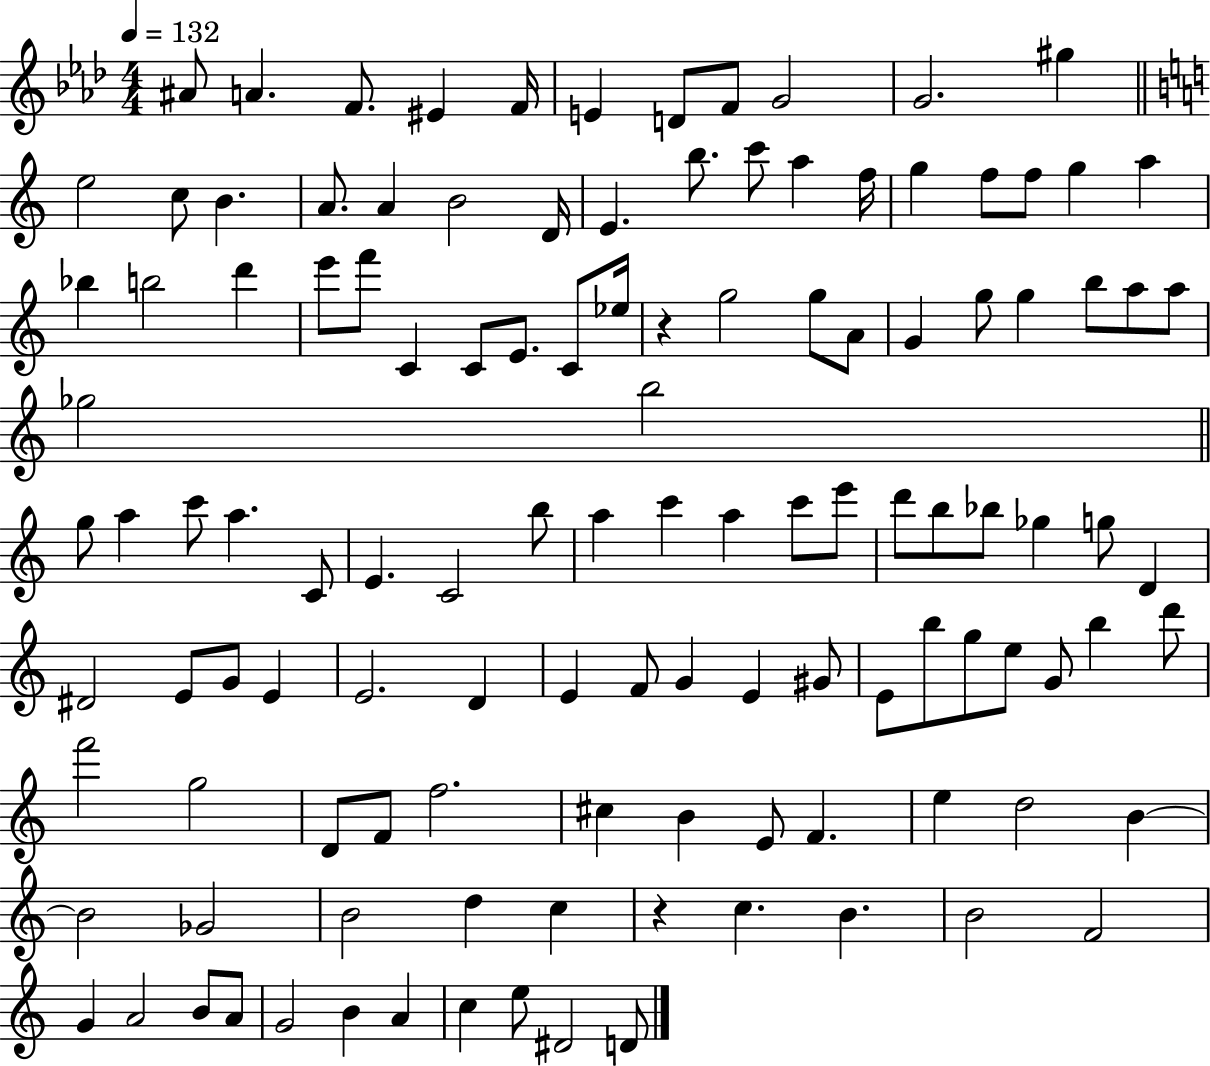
A#4/e A4/q. F4/e. E#4/q F4/s E4/q D4/e F4/e G4/h G4/h. G#5/q E5/h C5/e B4/q. A4/e. A4/q B4/h D4/s E4/q. B5/e. C6/e A5/q F5/s G5/q F5/e F5/e G5/q A5/q Bb5/q B5/h D6/q E6/e F6/e C4/q C4/e E4/e. C4/e Eb5/s R/q G5/h G5/e A4/e G4/q G5/e G5/q B5/e A5/e A5/e Gb5/h B5/h G5/e A5/q C6/e A5/q. C4/e E4/q. C4/h B5/e A5/q C6/q A5/q C6/e E6/e D6/e B5/e Bb5/e Gb5/q G5/e D4/q D#4/h E4/e G4/e E4/q E4/h. D4/q E4/q F4/e G4/q E4/q G#4/e E4/e B5/e G5/e E5/e G4/e B5/q D6/e F6/h G5/h D4/e F4/e F5/h. C#5/q B4/q E4/e F4/q. E5/q D5/h B4/q B4/h Gb4/h B4/h D5/q C5/q R/q C5/q. B4/q. B4/h F4/h G4/q A4/h B4/e A4/e G4/h B4/q A4/q C5/q E5/e D#4/h D4/e